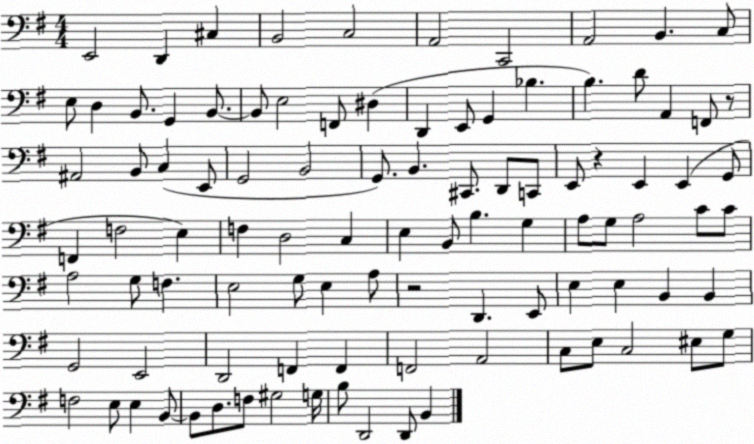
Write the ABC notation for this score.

X:1
T:
M:4/4
L:1/8
K:G clef=bass
E,,4 D,,2 ^C,2 | B,,4 C,4 | A,,4 C,,4 | A,,4 B,,3 C, |
E, D,2 B,,3/2 G,,2 B,,3/2- | B,, E,4 =F,, (^D,2 | D,,2 E,, G,,2 _B,3 | B,3) D A,,2 =F,, z |
^A,,4 B,, (C,2 E,, | G,,4 B,,4 | G,,3/2) B,,3 ^C,,3/2 D,, =C,, | E,, z2 E,,2 (E,,2 G,, |
=F,,2 =F,4 E,2) | =F,2 D,4 C,2 | E,2 B,, B,3 G,2 | A, G, A,4 C C |
A,4 G, =F,3 | E,4 G, E,2 A, | z4 D,,3 E,, | E,2 E,2 B,,2 B,,2 |
G,,4 E,,4 | D,,4 =F,,2 =F,,2 | =F,,4 A,,4 | C, E, C,4 ^E, G, |
=F,4 E, E,2 B,,- | B,, D,3/2 =F, ^G,4 =G,/2 | B, D,,4 D,, B,,2 |]